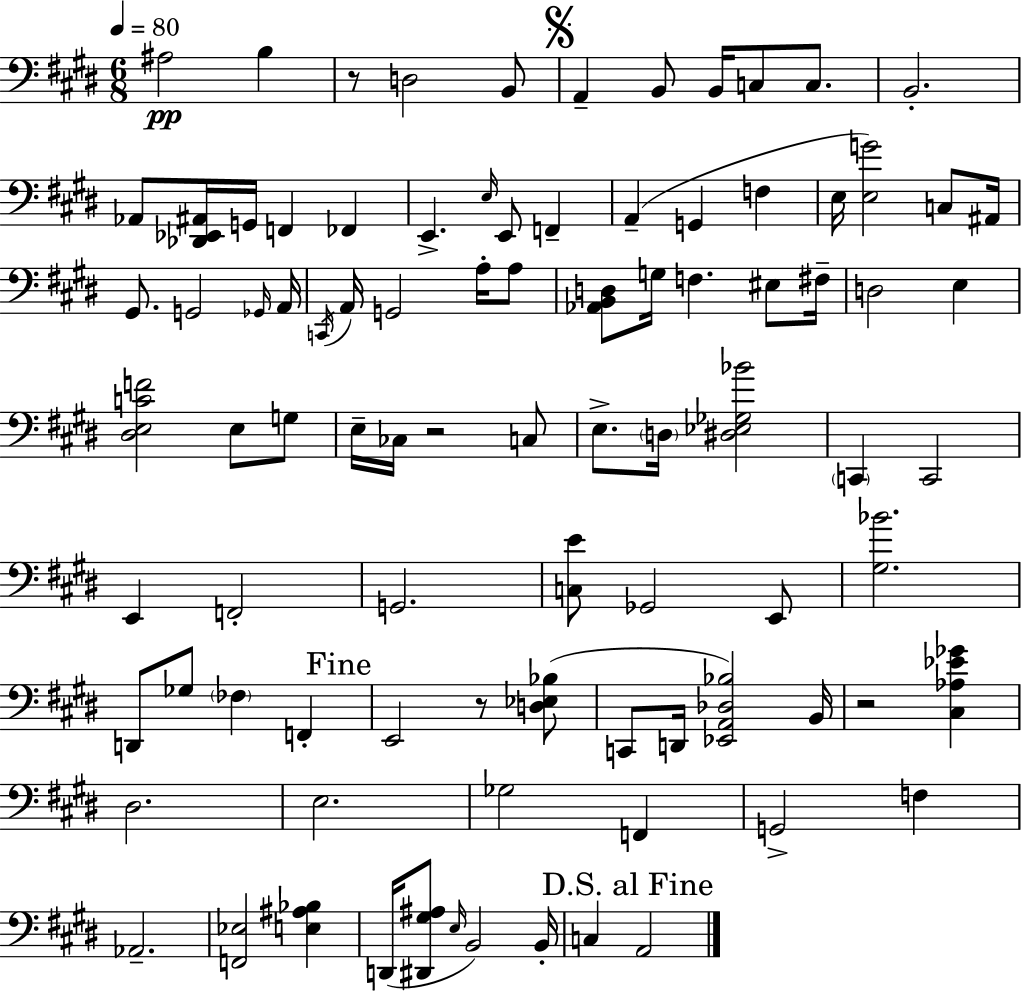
{
  \clef bass
  \numericTimeSignature
  \time 6/8
  \key e \major
  \tempo 4 = 80
  ais2\pp b4 | r8 d2 b,8 | \mark \markup { \musicglyph "scripts.segno" } a,4-- b,8 b,16 c8 c8. | b,2.-. | \break aes,8 <des, ees, ais,>16 g,16 f,4 fes,4 | e,4.-> \grace { e16 } e,8 f,4-- | a,4--( g,4 f4 | e16 <e g'>2) c8 ais,16 | \break gis,8. g,2 \grace { ges,16 } a,16 | \acciaccatura { c,16 } a,16 g,2 a16-. a8 | <aes, b, d>8 g16 f4. eis8 fis16-- | d2 e4 | \break <dis e c' f'>2 e8 g8 | e16-- ces16 r2 c8 | e8.-> \parenthesize d16 <dis ees ges bes'>2 | \parenthesize c,4 c,2 | \break e,4 f,2-. | g,2. | <c e'>8 ges,2 e,8 | <gis bes'>2. | \break d,8 ges8 \parenthesize fes4 f,4-. | \once \override Score.RehearsalMark.break-visibility = #begin-of-line-invisible \once \override Score.RehearsalMark.self-alignment-X = #RIGHT \mark "Fine" e,2 r8 <d ees bes>8( | c,8 d,16 <ees, a, des bes>2) b,16 | r2 <cis aes ees' ges'>4 | \break dis2. | e2. | ges2 f,4 | g,2-> f4 | \break aes,2.-- | <f, ees>2 <e ais bes>4 | d,16( <dis, gis ais>8 \grace { e16 } b,2) b,16-. | c4 a,2 | \break \once \override Score.RehearsalMark.break-visibility = #begin-of-line-invisible \once \override Score.RehearsalMark.self-alignment-X = #RIGHT \mark "D.S. al Fine" \bar "|."
}